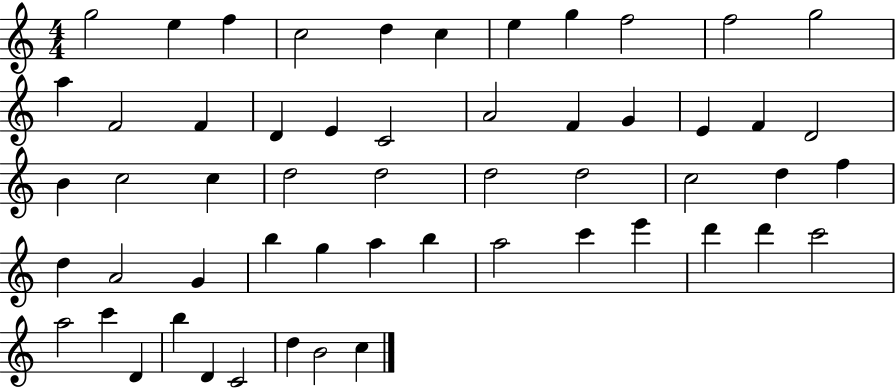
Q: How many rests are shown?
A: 0